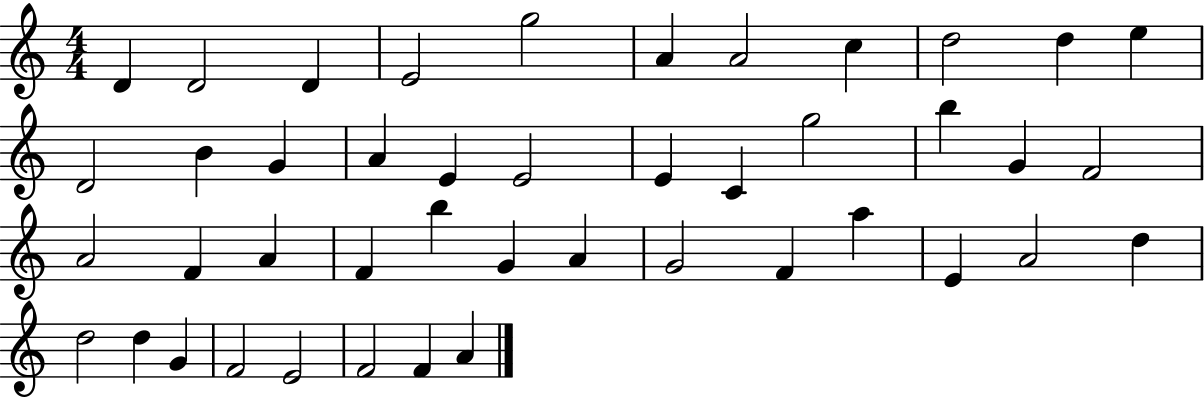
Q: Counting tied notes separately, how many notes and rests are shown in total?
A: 44